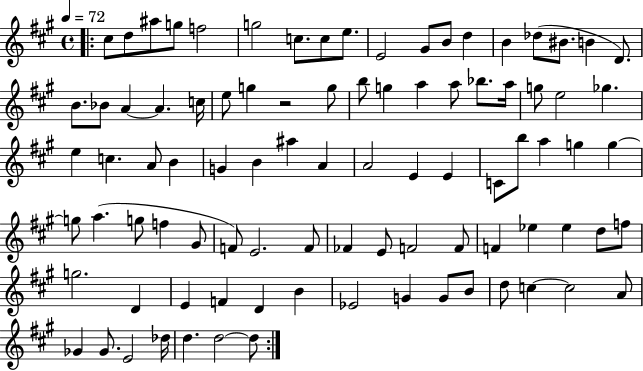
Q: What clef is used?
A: treble